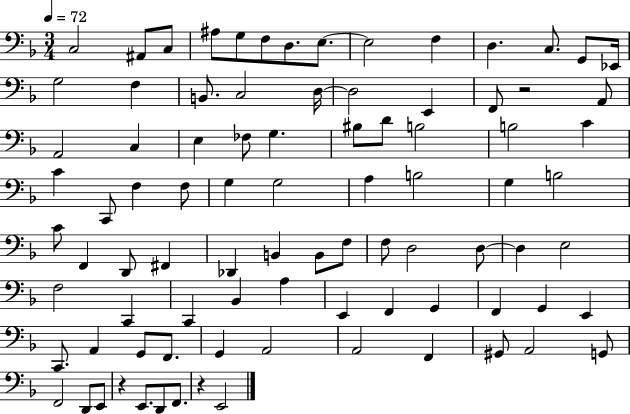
X:1
T:
M:3/4
L:1/8
Q:1/4=72
K:F clef=bass
C,4 ^A,, C, | ^A, G, F, D,3/2 E,3/2- | E,4 F,2 | D,3 C,3/2 G,, _E,,/2 |
G,4 F,2 | =B,,3/2 C,4 D,/2- | D,4 E,,2 | F,, z4 A,, |
A,,4 C,2 | E,2 _F, G,3 | ^B, D =B,4 | =B,4 C2 |
C2 C,, F,2 F, | G,2 G,4 | A,2 =B,4 | G,2 =B,4 |
C F,,2 D,, ^F,,2 | _D,,2 =B,,2 =B,, F, | F, D,4 D,- | D,2 E,4 |
F,4 C,,2 | C,,2 B,,2 A,2 | E,,2 F,,2 G,,2 | F,,2 G,,2 E,,2 |
C,,3/2 A,,2 G,, F,,3/2 | G,,2 A,,4 | A,,4 F,,2 | ^G,, A,,4 =G,, |
F,,4 D,, E,, | z2 E,,3/2 D,, F,,3/2 | z2 E,,4 |]